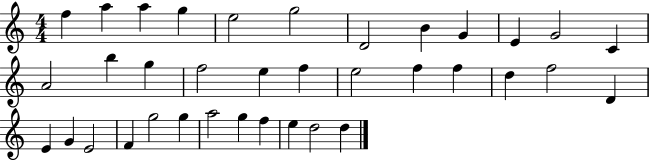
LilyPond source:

{
  \clef treble
  \numericTimeSignature
  \time 4/4
  \key c \major
  f''4 a''4 a''4 g''4 | e''2 g''2 | d'2 b'4 g'4 | e'4 g'2 c'4 | \break a'2 b''4 g''4 | f''2 e''4 f''4 | e''2 f''4 f''4 | d''4 f''2 d'4 | \break e'4 g'4 e'2 | f'4 g''2 g''4 | a''2 g''4 f''4 | e''4 d''2 d''4 | \break \bar "|."
}